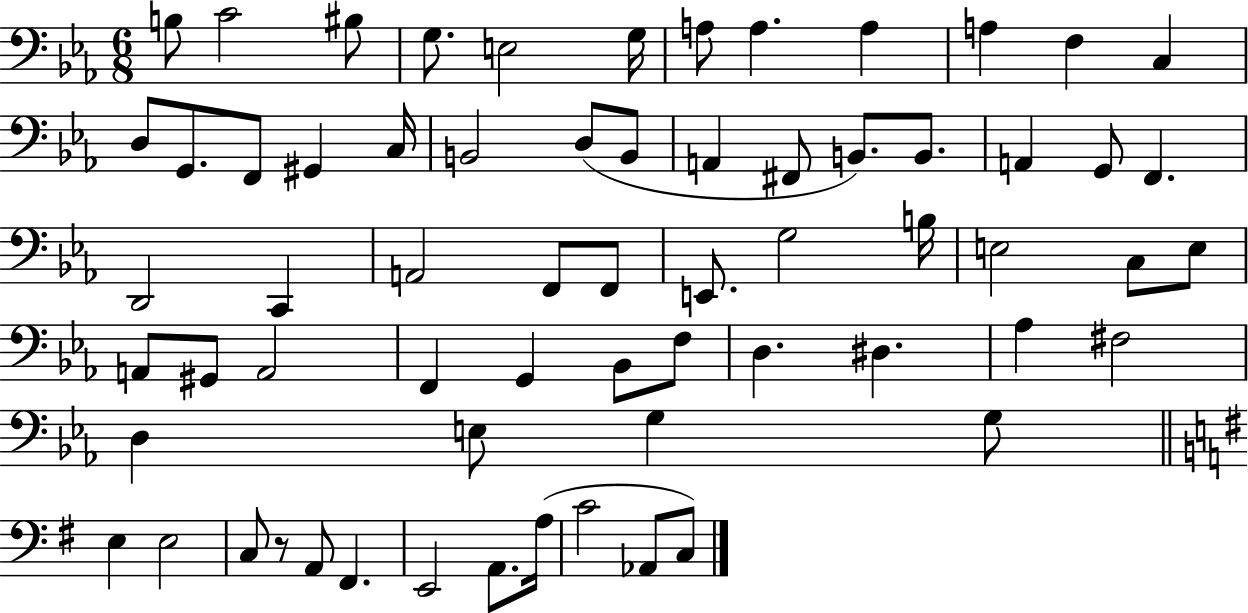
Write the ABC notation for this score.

X:1
T:
M:6/8
L:1/8
K:Eb clef=bass
=B, C4 ^B, | G,3/2 =E,4 G,/2 | =A, =A,3 =A,2 | =A,2 F,2 C,2 |
D, G,,3/2 F,, ^G,,2 C,/2 | =B,,4 (D, =B,, | =A,,2 ^F,, =B,,3/2) =B,,3/2 | =A,,2 G,, F,,3 |
D,,4 C,,2 | =A,,4 F,, F,, | =E,,3/2 G,4 =B,/2 | =E,4 C, =E, |
=A,, ^G,, =A,,4 | F,,2 G,,2 B,, F, | D,3 ^D,3 | A,2 ^F,4 |
D,2 =E, G,2 G, ||
K:G clef=bass
E,2 E,4 | C, z A,, F,,3 | E,,4 A,,3/2 (A,/2 | C4 _A,, C,) |]